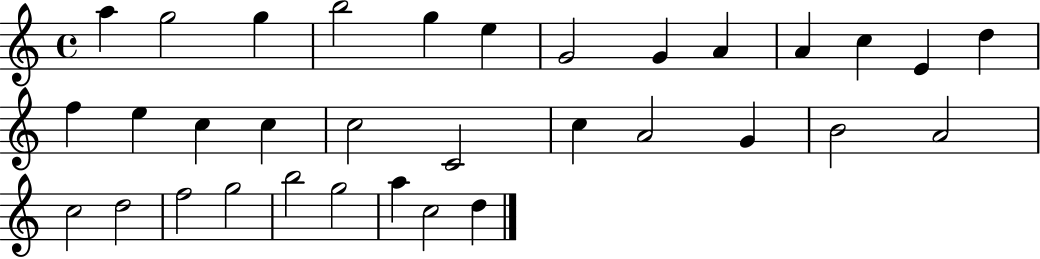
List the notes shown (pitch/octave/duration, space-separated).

A5/q G5/h G5/q B5/h G5/q E5/q G4/h G4/q A4/q A4/q C5/q E4/q D5/q F5/q E5/q C5/q C5/q C5/h C4/h C5/q A4/h G4/q B4/h A4/h C5/h D5/h F5/h G5/h B5/h G5/h A5/q C5/h D5/q